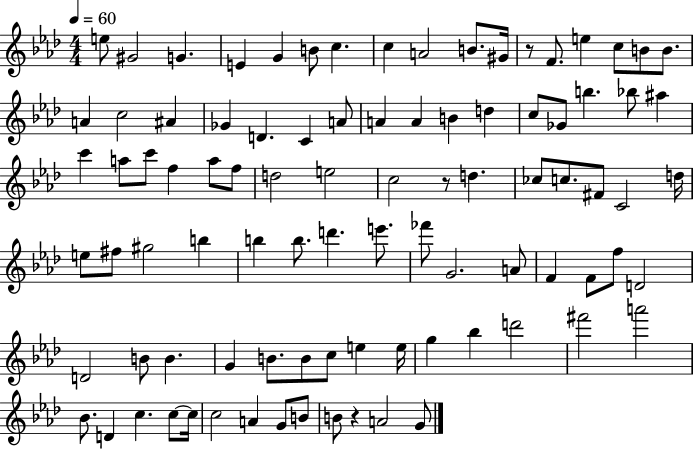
E5/e G#4/h G4/q. E4/q G4/q B4/e C5/q. C5/q A4/h B4/e. G#4/s R/e F4/e. E5/q C5/e B4/e B4/e. A4/q C5/h A#4/q Gb4/q D4/q. C4/q A4/e A4/q A4/q B4/q D5/q C5/e Gb4/e B5/q. Bb5/e A#5/q C6/q A5/e C6/e F5/q A5/e F5/e D5/h E5/h C5/h R/e D5/q. Cb5/e C5/e. F#4/e C4/h D5/s E5/e F#5/e G#5/h B5/q B5/q B5/e. D6/q. E6/e. Fb6/e G4/h. A4/e F4/q F4/e F5/e D4/h D4/h B4/e B4/q. G4/q B4/e. B4/e C5/e E5/q E5/s G5/q Bb5/q D6/h F#6/h A6/h Bb4/e. D4/q C5/q. C5/e C5/s C5/h A4/q G4/e B4/e B4/e R/q A4/h G4/e